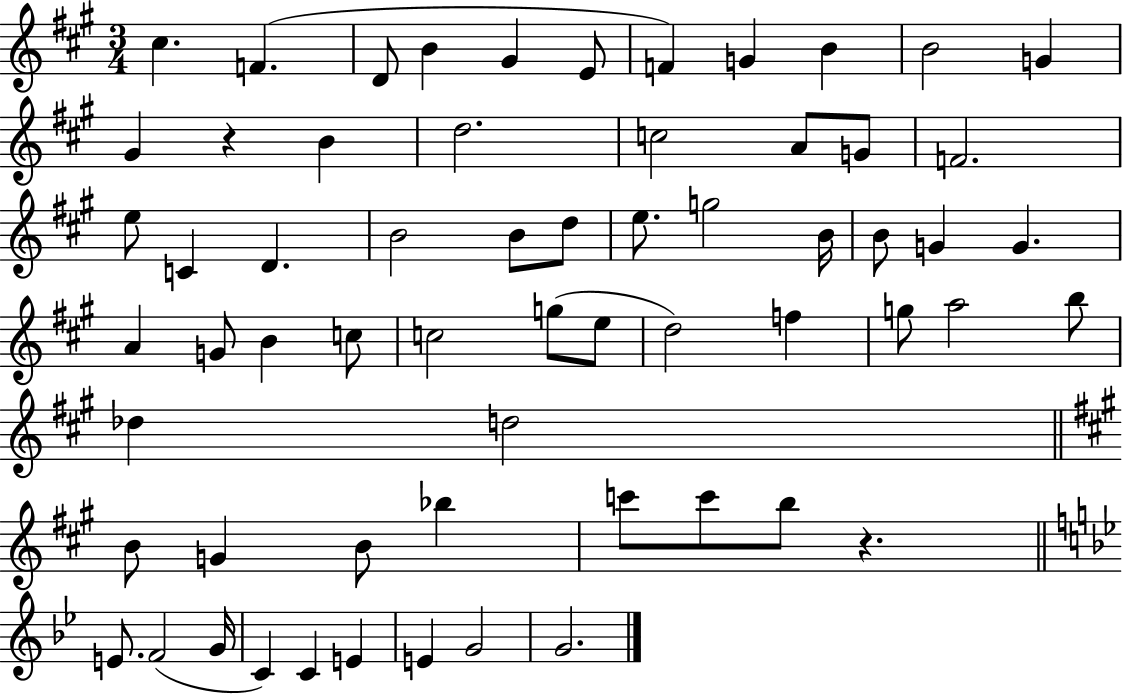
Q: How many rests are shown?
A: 2